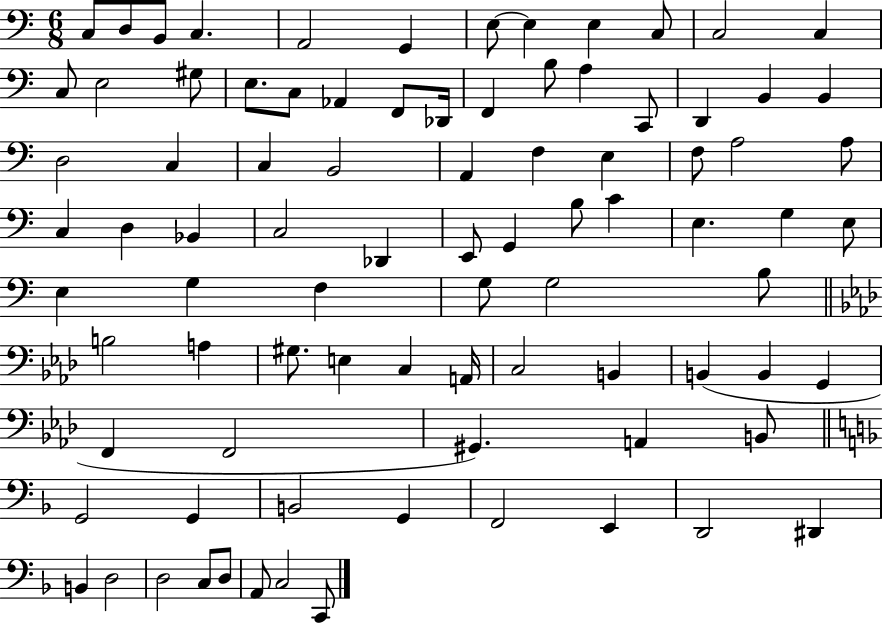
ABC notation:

X:1
T:
M:6/8
L:1/8
K:C clef=bass
C, D, B,, C,3 | A,,4 G,,2 | E,- E,2 E,2 C, | C,4 C,2 |
C, E,4 ^G, | E,3/2 C, _A,,2 F,, _D,,/2 | F,,2 B, A,2 C,, | D,,2 B,,2 B,,2 |
D,4 C,2 | C,2 B,,4 | A,,2 F,2 E,2 | F, A,4 A, |
C,2 D,2 _B,,2 | C,4 _D,,2 | E,, G,,2 B, C2 | E,3 G,2 E, |
E,2 G,2 F,2 | G, G,4 B, ||
K:Ab clef=bass
=B,4 =A,2 | ^G,3/2 =E,2 C,2 =A,,/2 | C,4 =B,,2 | (=B,,2 =B,,2 G,,2 |
F,,2 F,,4 | ^G,,3) =A,,2 =B,, ||
K:Dm clef=bass
G,,4 G,,2 | =B,,4 G,,2 | F,,4 E,,2 | D,,4 ^D,,2 |
=B,,2 D,4 | D,4 C, D, | A,, C,4 C,, |]